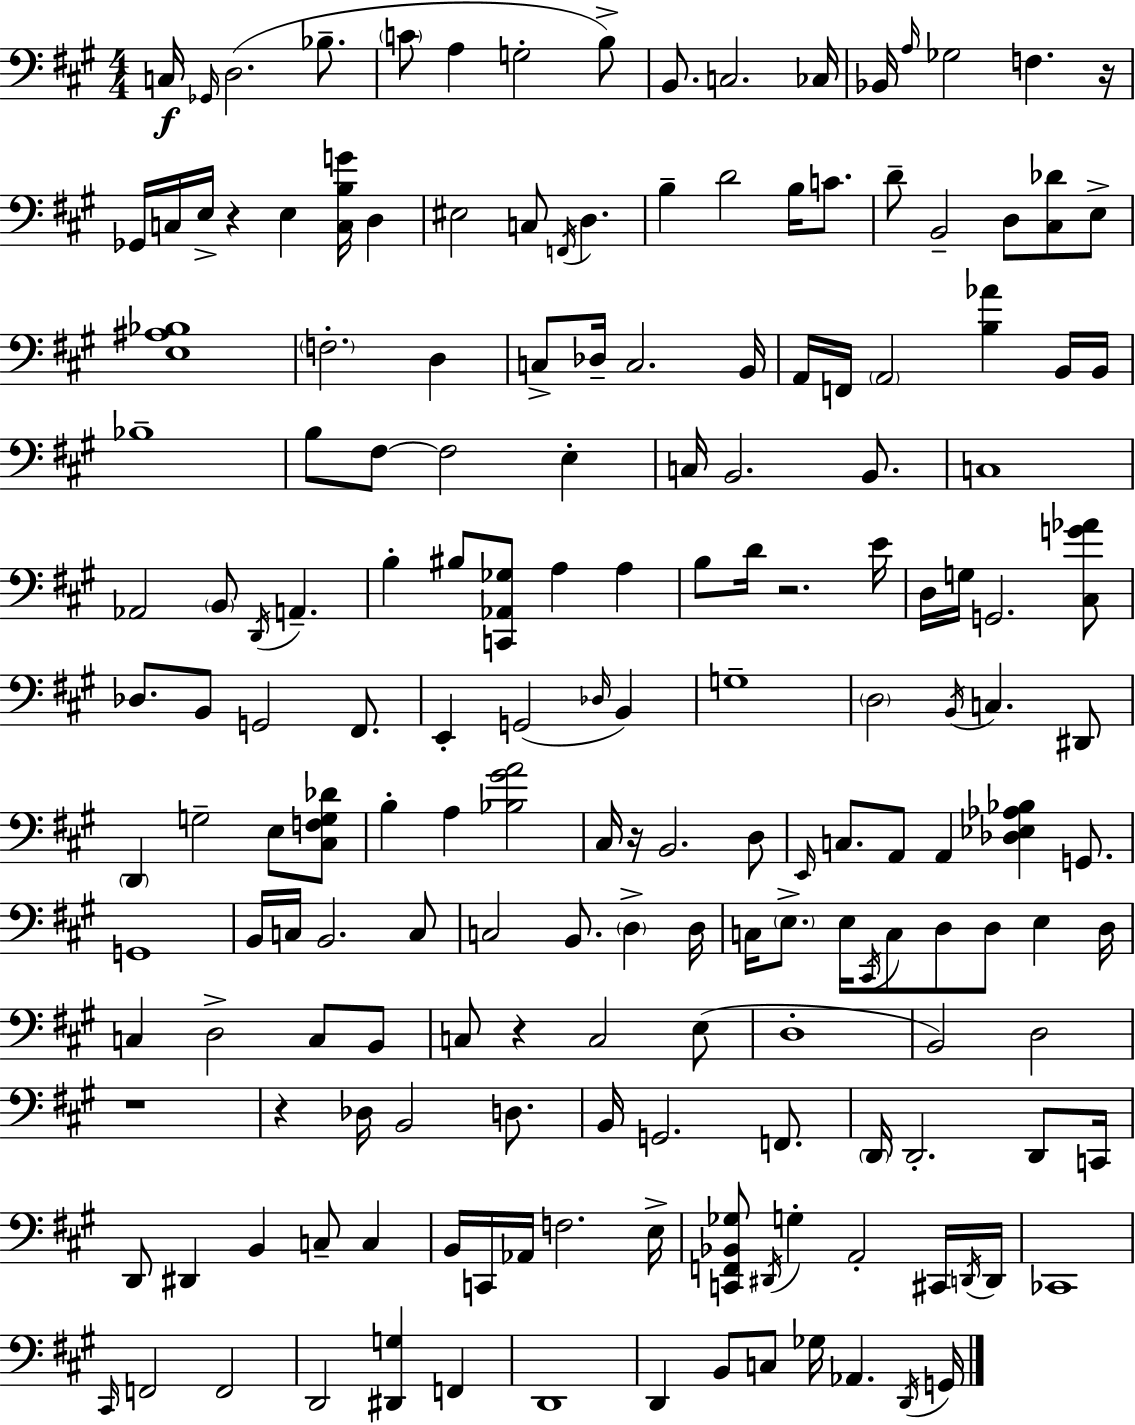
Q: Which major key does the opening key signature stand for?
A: A major